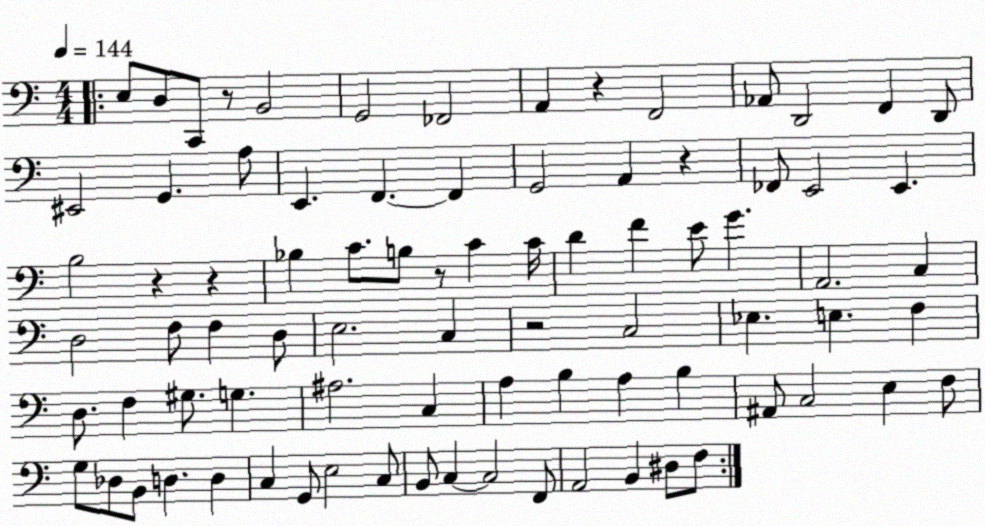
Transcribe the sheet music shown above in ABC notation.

X:1
T:
M:4/4
L:1/8
Q:1/4=144
K:C clef=bass
|: E, D, C,, z B,,4 | G,,4 _F,,4 | A,,2 z2 F,,4 | _A,, D,,4 F,,2 D,, |
^E,,4 G,,3 A, | E,,3 F,,3- F,,2 | G,,4 A,,2 z2 | _F,, E,,4 E,,3 |
B,4 z2 z2 | _B,2 C3/2 =B, z C2 C/2 | D2 F2 E G3 | A,,6 C,2 |
D,4 F, F,2 D, | E,6 C,2 | z4 C,4 | _E,3 =E,3 F,2 |
D,3/2 F,2 ^G,3/2 =G,3 | ^A,6 C,2 | A,2 B,2 A,2 B,2 | ^A,, C,4 E,2 F, |
G, _D, B,, =D,3 =D,2 | C,2 G,, E,4 C, | B,, C,2- C,4 F,, | A,,4 B,,2 ^D, F, :|